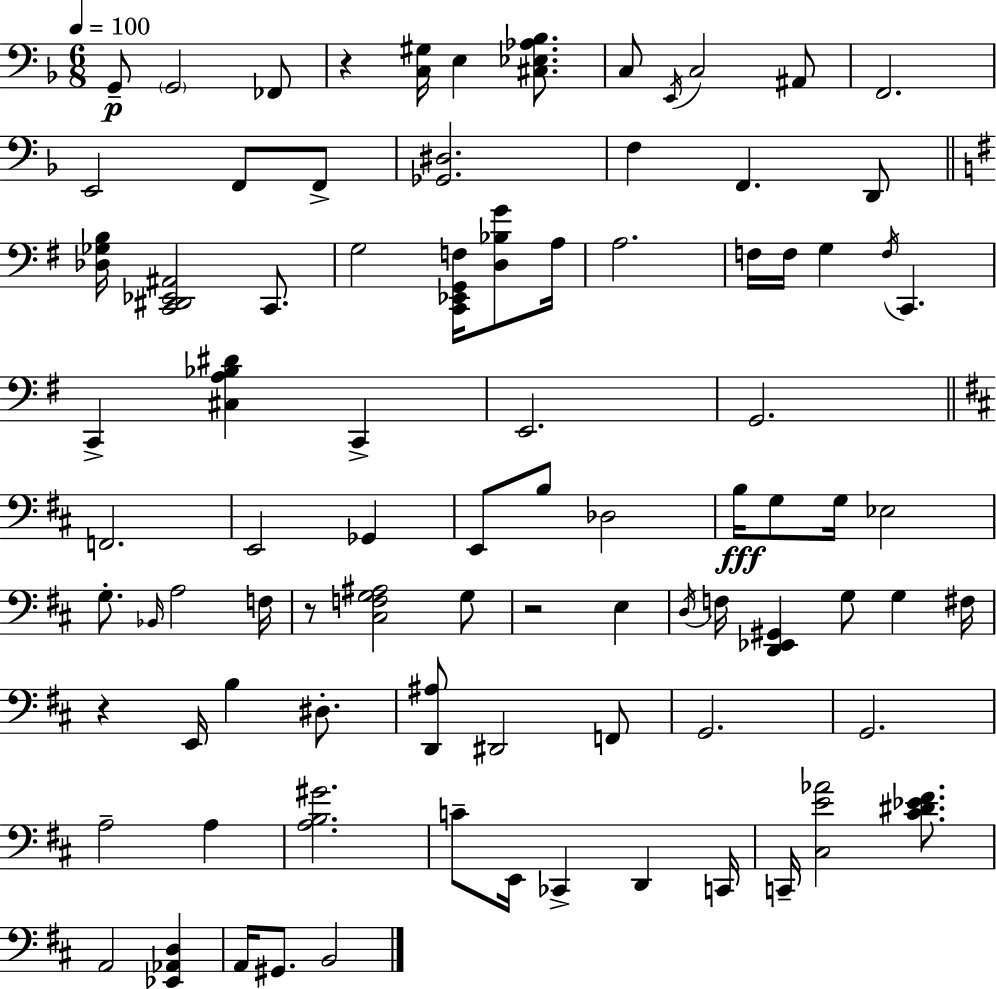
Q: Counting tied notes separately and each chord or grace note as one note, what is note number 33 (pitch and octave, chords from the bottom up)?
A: [C#3,A3,Bb3,D#4]